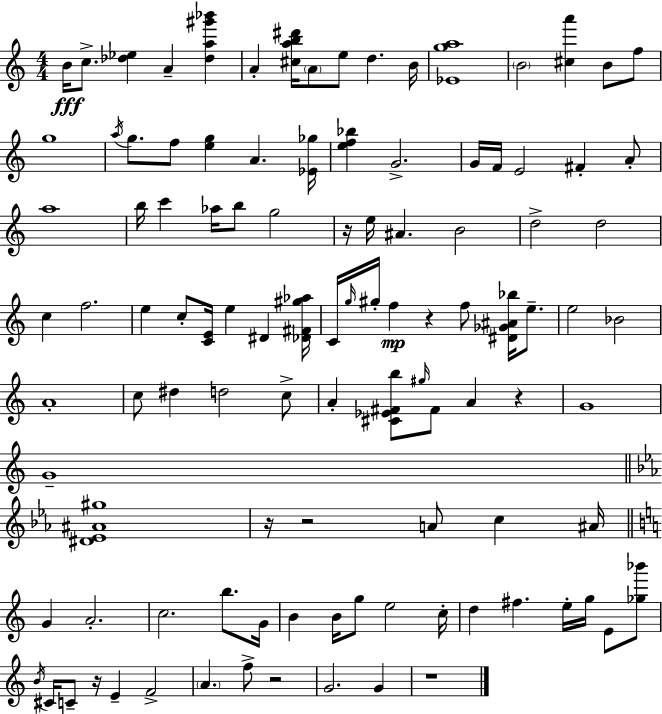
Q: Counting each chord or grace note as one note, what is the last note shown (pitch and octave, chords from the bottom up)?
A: G4